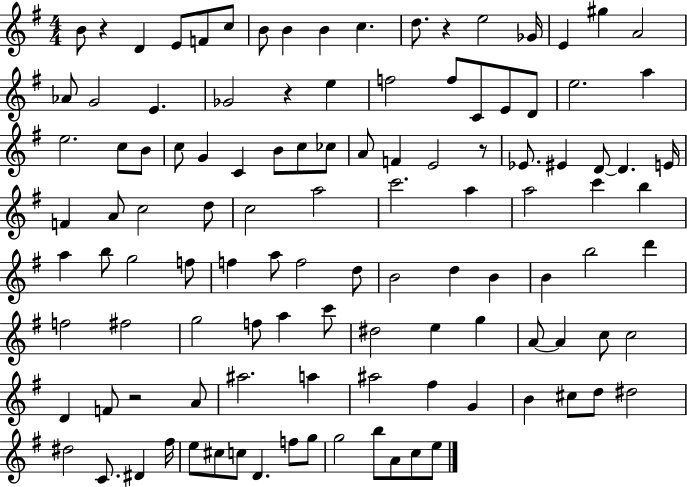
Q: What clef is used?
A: treble